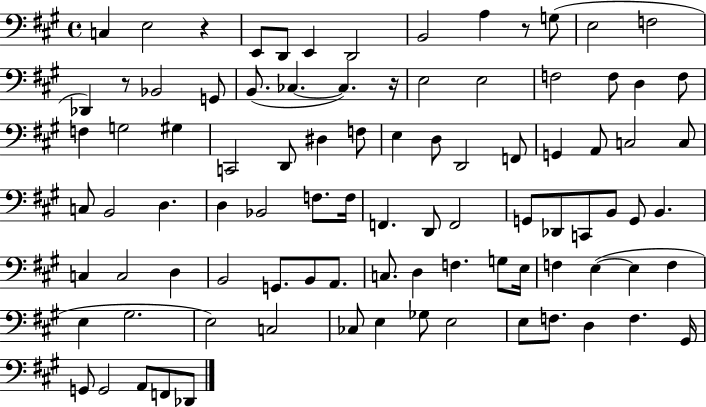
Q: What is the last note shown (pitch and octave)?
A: Db2